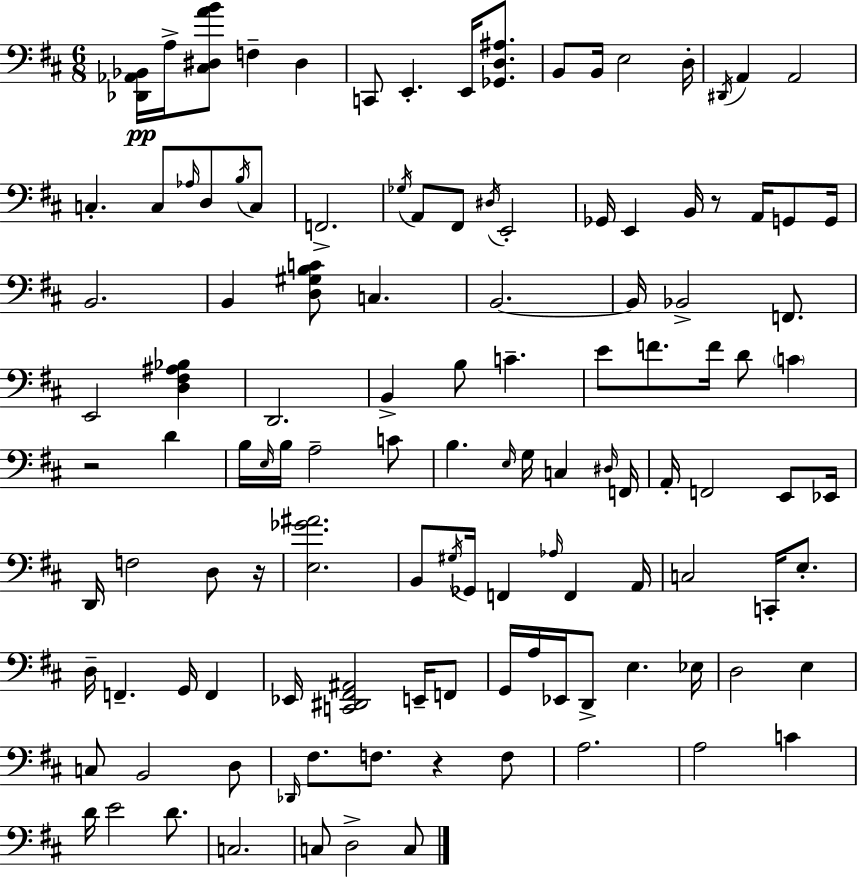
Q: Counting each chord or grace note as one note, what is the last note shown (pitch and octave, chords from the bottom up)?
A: C3